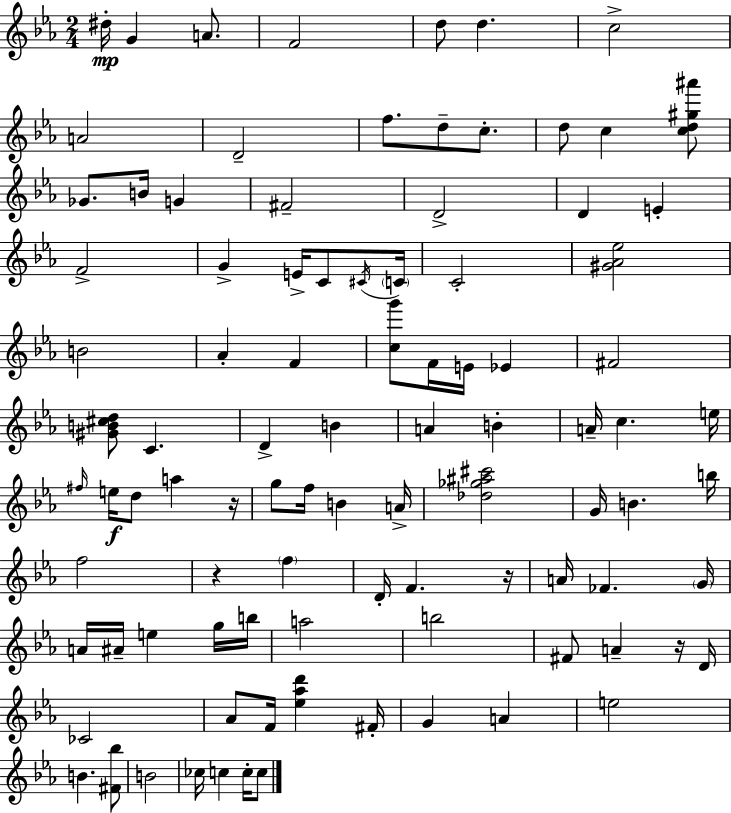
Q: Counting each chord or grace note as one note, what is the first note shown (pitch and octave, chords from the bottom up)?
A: D#5